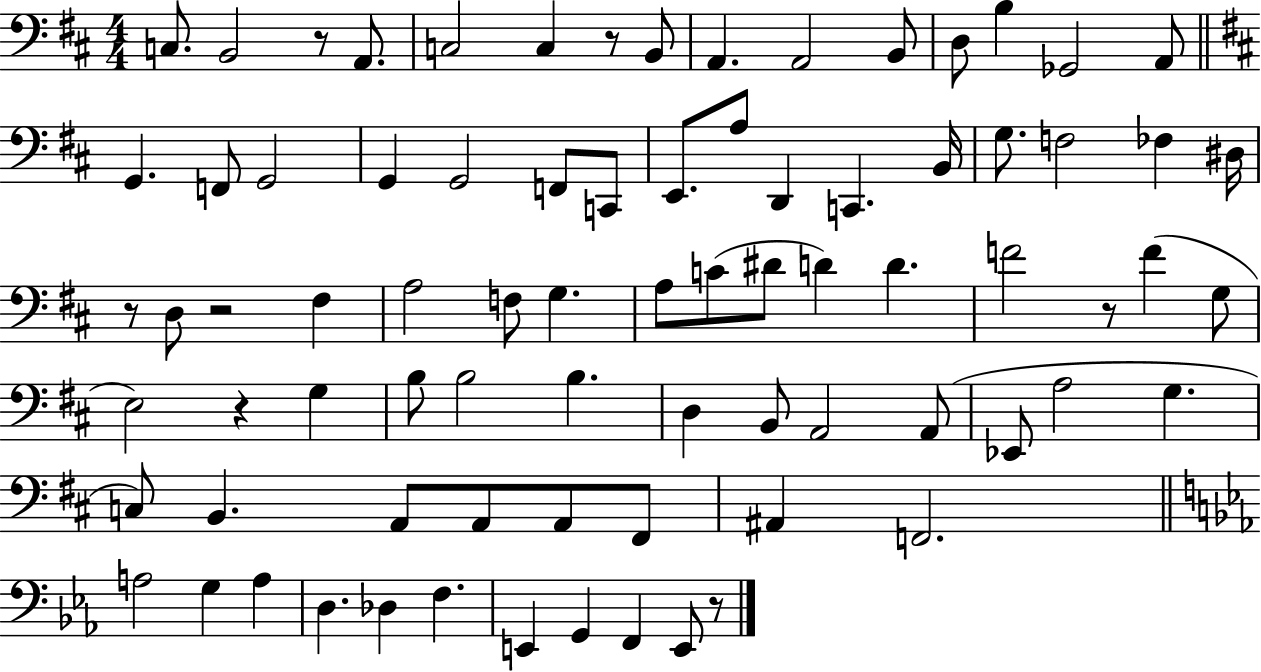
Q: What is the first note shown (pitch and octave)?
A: C3